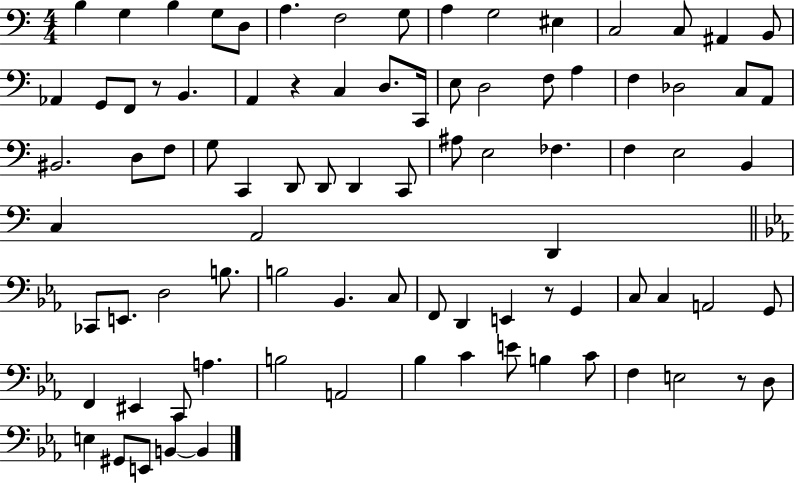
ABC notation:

X:1
T:
M:4/4
L:1/8
K:C clef=bass
B,2 G,2 B,2 G, D, | A,3 F,4 G, | A,2 G,4 ^E,2 | C,4 C, ^A,,2 B,, |
_A,,2 G,, F,, z B,,3 | A,,2 z2 C,2 D,3/2 C,,/2 | E, D,4 F, A,2 | F,2 _D,4 C, A,, |
^B,,6 D, F, | G, C,,2 D,, D,, D,,2 C,, | ^A, E,4 _F,3 | F,2 E,4 B,,2 |
C,2 A,,4 D,,2 ||
K:Cm clef=bass
_C,, =E,,3/2 D,4 =B,3/2 | =B,4 _B,,3 C, | F,, D,,2 =E,,2 z G,,2 | C, C,2 =A,,4 G,, |
F,,2 ^E,,2 C,, =A,3 | =B,4 =A,,4 | B,2 C2 =E =B,2 C | F,2 =E,4 z D, |
=E,2 ^G,, =E,, =B,,2- =B,,2 |]